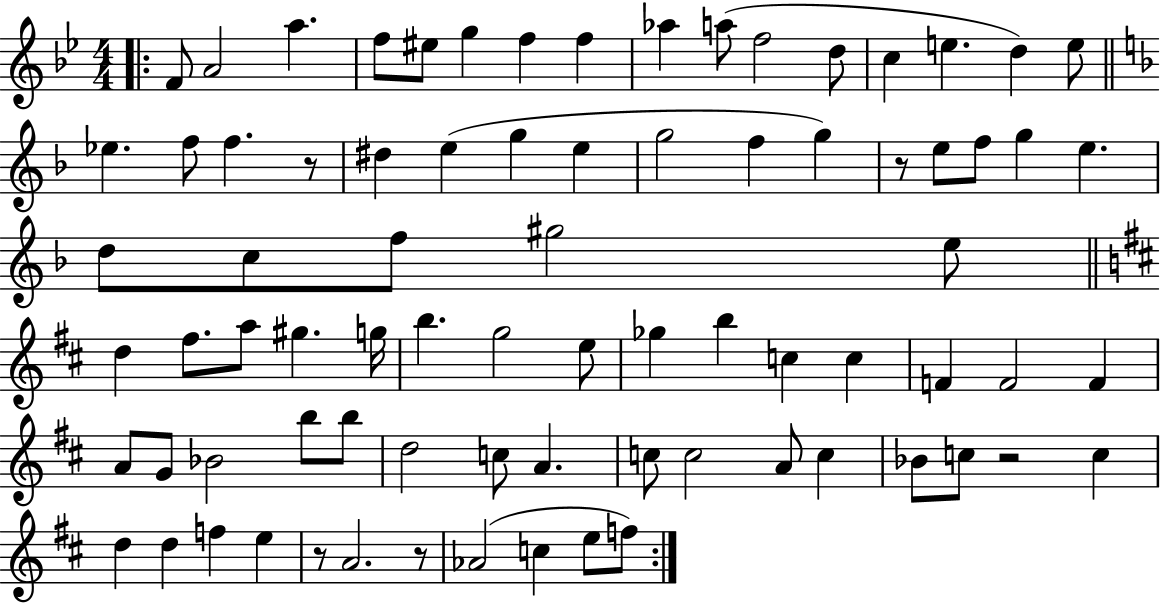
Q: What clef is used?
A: treble